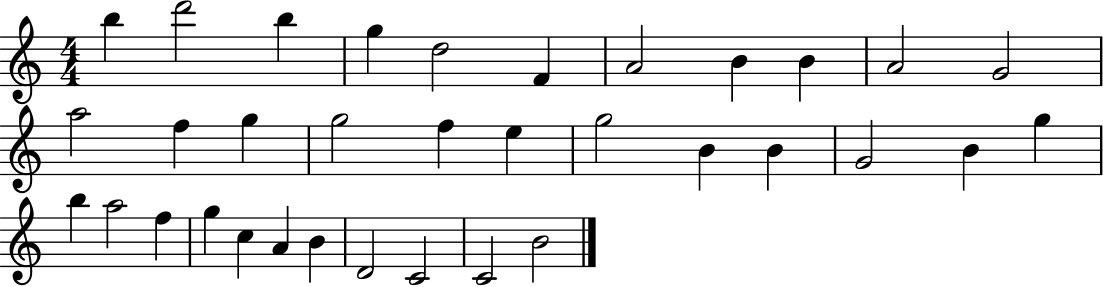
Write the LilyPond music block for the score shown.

{
  \clef treble
  \numericTimeSignature
  \time 4/4
  \key c \major
  b''4 d'''2 b''4 | g''4 d''2 f'4 | a'2 b'4 b'4 | a'2 g'2 | \break a''2 f''4 g''4 | g''2 f''4 e''4 | g''2 b'4 b'4 | g'2 b'4 g''4 | \break b''4 a''2 f''4 | g''4 c''4 a'4 b'4 | d'2 c'2 | c'2 b'2 | \break \bar "|."
}